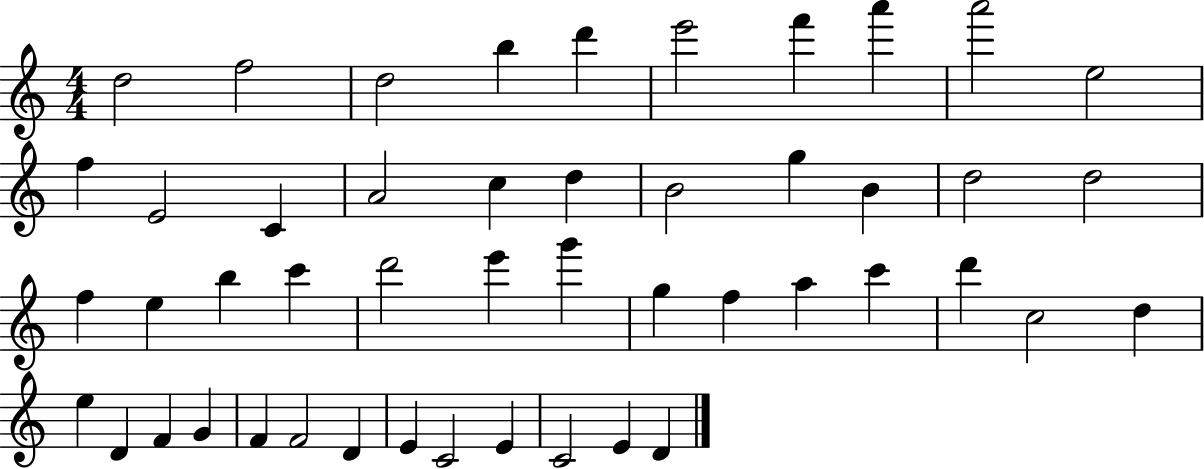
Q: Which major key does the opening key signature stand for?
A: C major